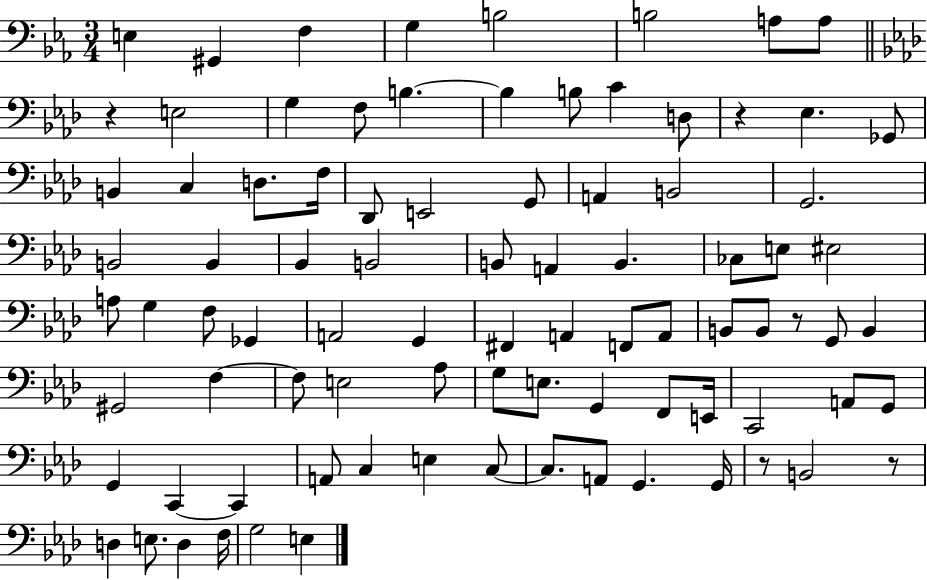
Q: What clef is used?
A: bass